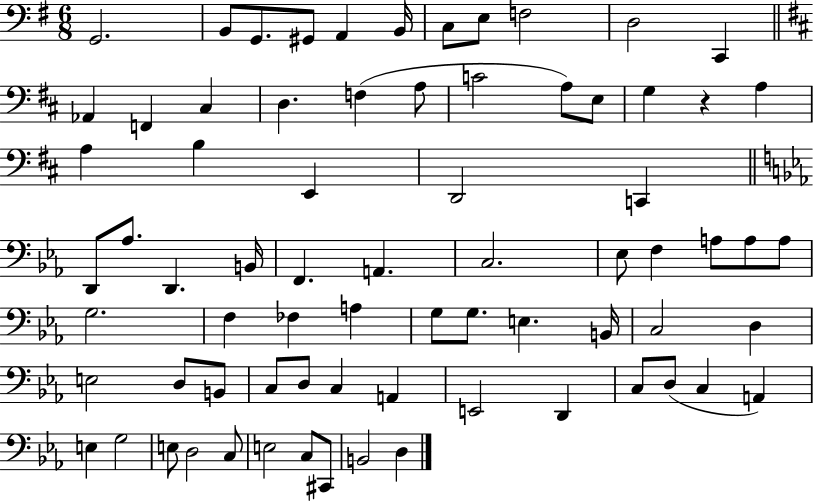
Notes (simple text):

G2/h. B2/e G2/e. G#2/e A2/q B2/s C3/e E3/e F3/h D3/h C2/q Ab2/q F2/q C#3/q D3/q. F3/q A3/e C4/h A3/e E3/e G3/q R/q A3/q A3/q B3/q E2/q D2/h C2/q D2/e Ab3/e. D2/q. B2/s F2/q. A2/q. C3/h. Eb3/e F3/q A3/e A3/e A3/e G3/h. F3/q Fb3/q A3/q G3/e G3/e. E3/q. B2/s C3/h D3/q E3/h D3/e B2/e C3/e D3/e C3/q A2/q E2/h D2/q C3/e D3/e C3/q A2/q E3/q G3/h E3/e D3/h C3/e E3/h C3/e C#2/e B2/h D3/q